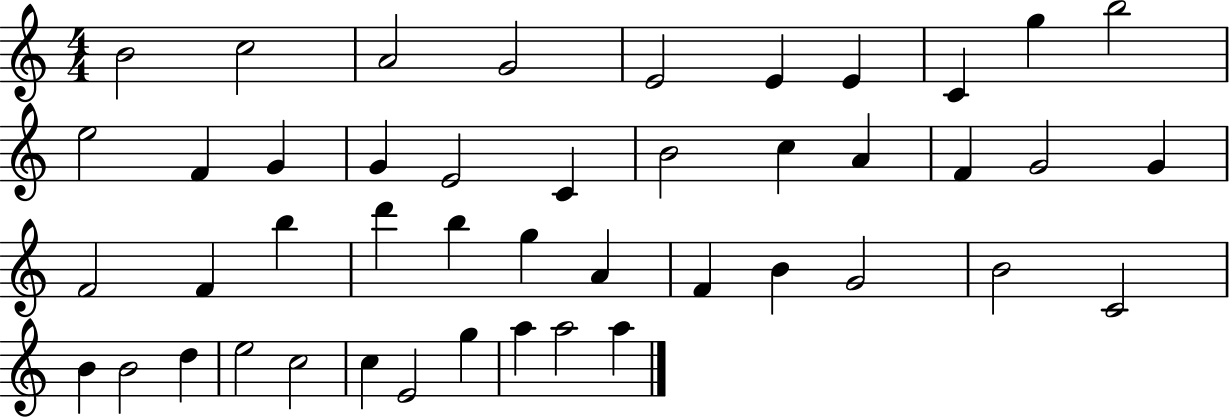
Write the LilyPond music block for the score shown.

{
  \clef treble
  \numericTimeSignature
  \time 4/4
  \key c \major
  b'2 c''2 | a'2 g'2 | e'2 e'4 e'4 | c'4 g''4 b''2 | \break e''2 f'4 g'4 | g'4 e'2 c'4 | b'2 c''4 a'4 | f'4 g'2 g'4 | \break f'2 f'4 b''4 | d'''4 b''4 g''4 a'4 | f'4 b'4 g'2 | b'2 c'2 | \break b'4 b'2 d''4 | e''2 c''2 | c''4 e'2 g''4 | a''4 a''2 a''4 | \break \bar "|."
}